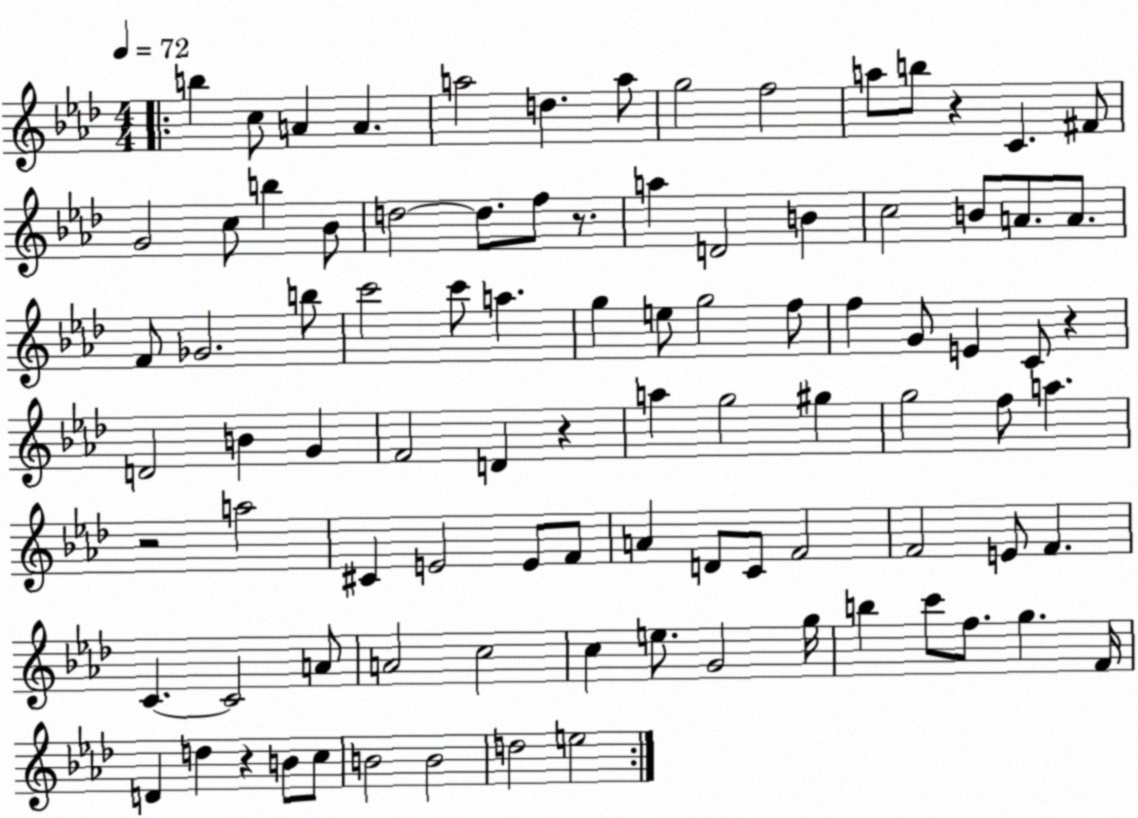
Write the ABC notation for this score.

X:1
T:
M:4/4
L:1/8
Q:1/4=72
K:Ab
|: =b2 c =A2 =A3 | =a4 =d3 =a | g4 f4 | =a =b z2 C3 ^F |
G4 c =b2 _B | =d4- =d3/2 f z3/2 | =a2 =D4 =B2 | c4 =B =A3/2 =A3/2 |
F _G6 =b | c'4 c' =a3 | g2 =e g4 f | f2 G =E2 C z2 |
=D4 =B2 G2 | F4 =D2 z2 | =a2 g4 ^g2 | g4 f =a3 |
z4 =a4 | ^C2 =E4 =E F | =A2 =D C F4 | F4 =E F3 |
C3- C4 =A | =A4 c4 | c2 =e3/2 G4 g/2 | =b2 c' f3/2 g3 F/2 |
=D2 =d2 z2 =B c | =B4 =B4 | =d4 =e4 :|